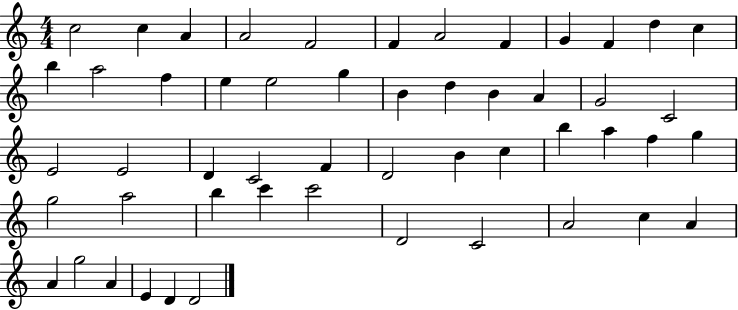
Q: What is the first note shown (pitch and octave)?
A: C5